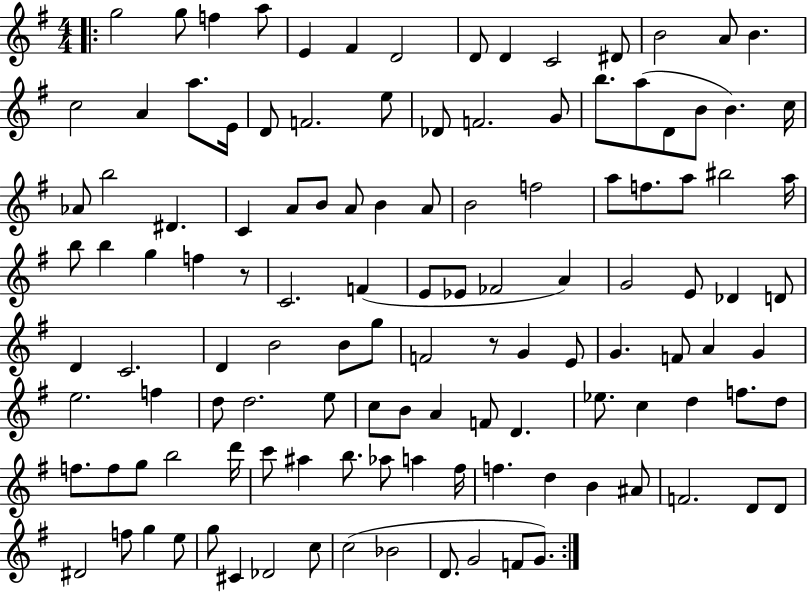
{
  \clef treble
  \numericTimeSignature
  \time 4/4
  \key g \major
  \repeat volta 2 { \bar ".|:" g''2 g''8 f''4 a''8 | e'4 fis'4 d'2 | d'8 d'4 c'2 dis'8 | b'2 a'8 b'4. | \break c''2 a'4 a''8. e'16 | d'8 f'2. e''8 | des'8 f'2. g'8 | b''8. a''8( d'8 b'8 b'4.) c''16 | \break aes'8 b''2 dis'4. | c'4 a'8 b'8 a'8 b'4 a'8 | b'2 f''2 | a''8 f''8. a''8 bis''2 a''16 | \break b''8 b''4 g''4 f''4 r8 | c'2. f'4( | e'8 ees'8 fes'2 a'4) | g'2 e'8 des'4 d'8 | \break d'4 c'2. | d'4 b'2 b'8 g''8 | f'2 r8 g'4 e'8 | g'4. f'8 a'4 g'4 | \break e''2. f''4 | d''8 d''2. e''8 | c''8 b'8 a'4 f'8 d'4. | ees''8. c''4 d''4 f''8. d''8 | \break f''8. f''8 g''8 b''2 d'''16 | c'''8 ais''4 b''8. aes''8 a''4 fis''16 | f''4. d''4 b'4 ais'8 | f'2. d'8 d'8 | \break dis'2 f''8 g''4 e''8 | g''8 cis'4 des'2 c''8 | c''2( bes'2 | d'8. g'2 f'8 g'8.) | \break }
}